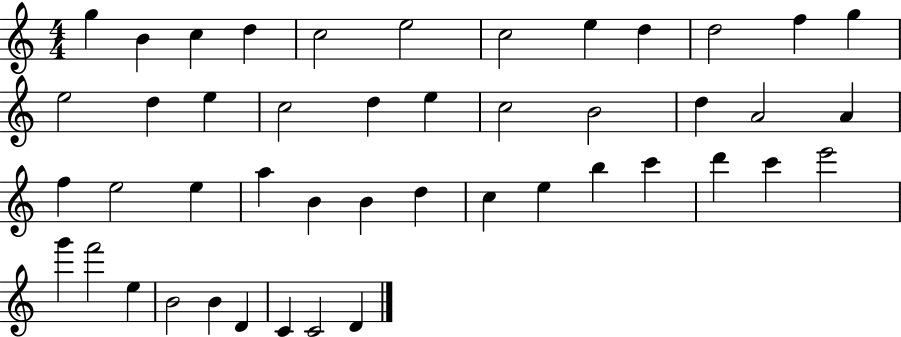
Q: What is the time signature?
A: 4/4